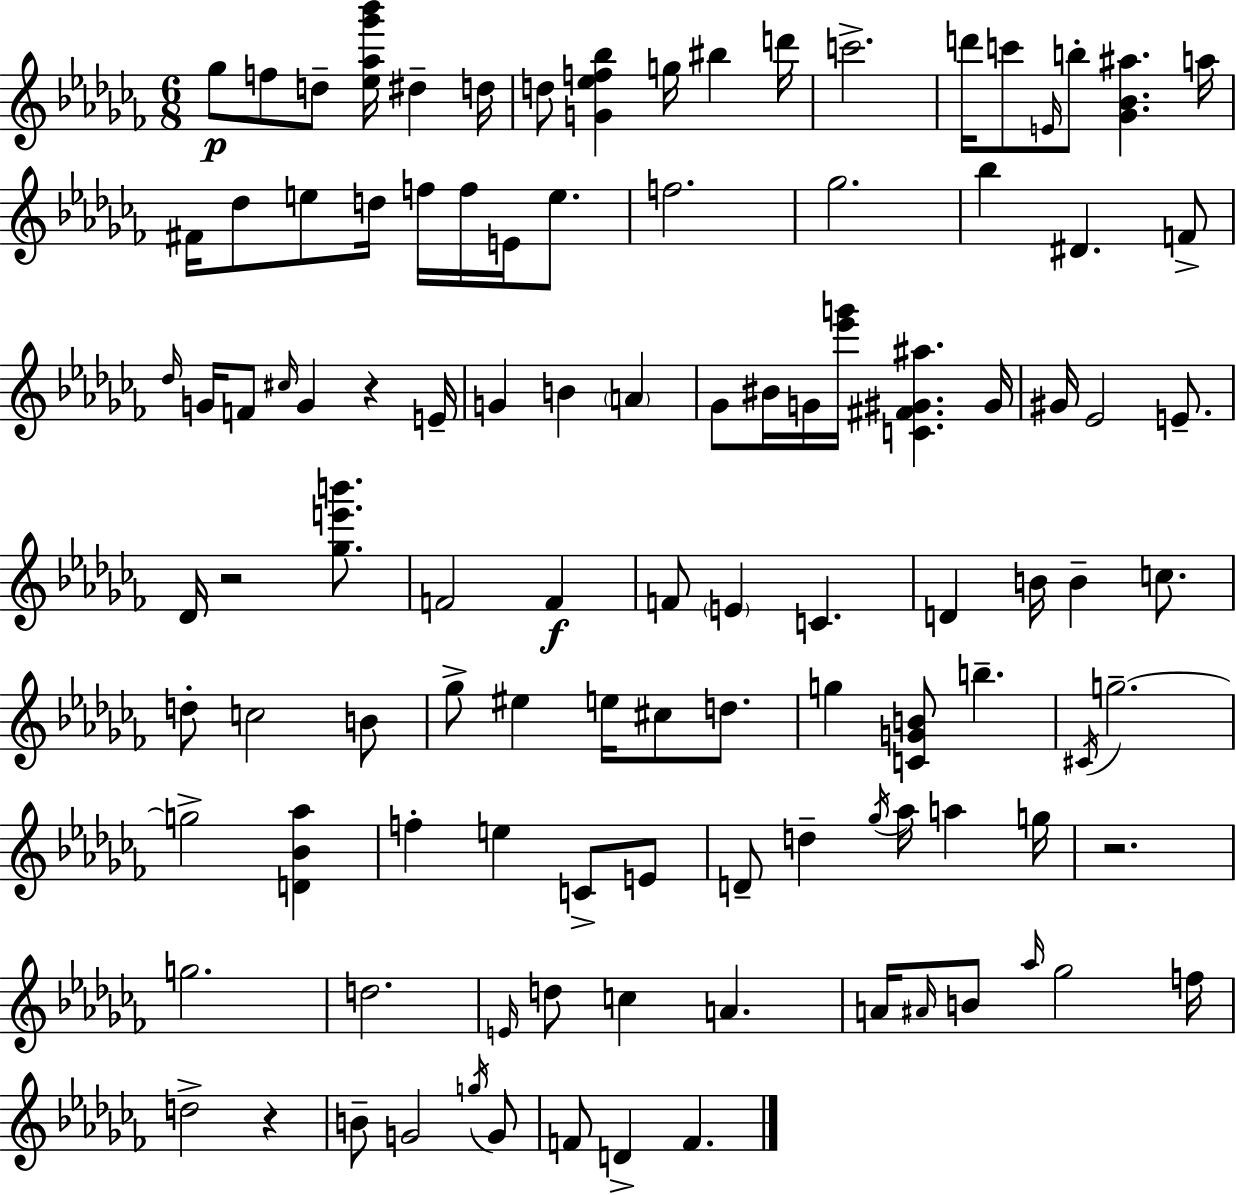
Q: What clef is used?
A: treble